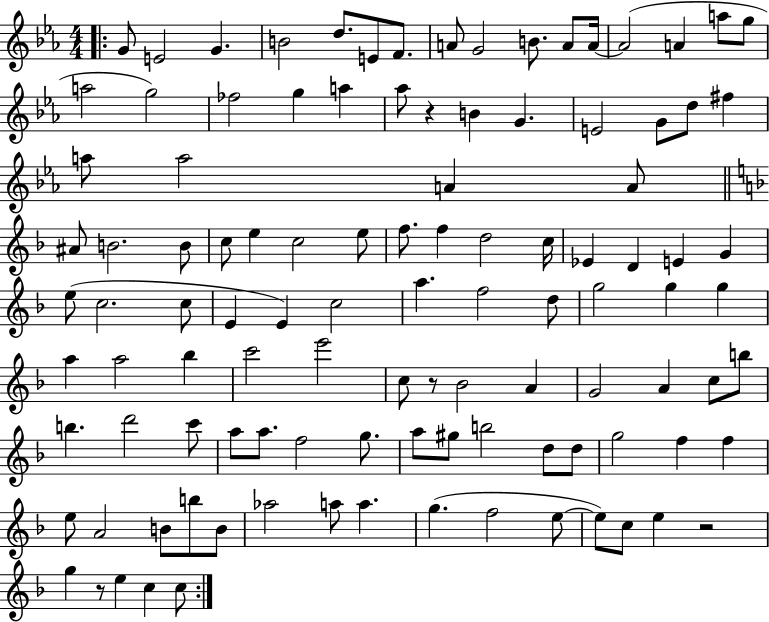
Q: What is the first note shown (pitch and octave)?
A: G4